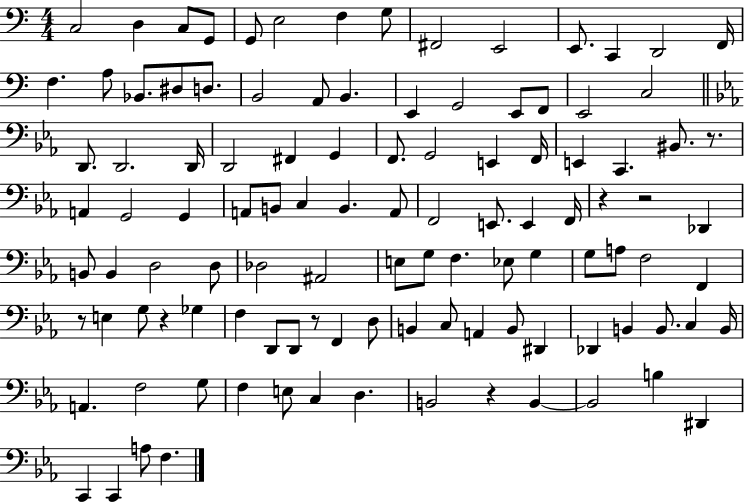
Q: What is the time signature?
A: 4/4